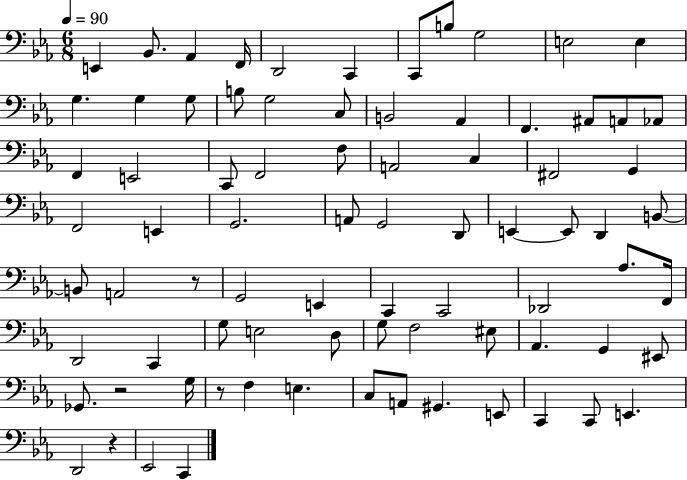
X:1
T:
M:6/8
L:1/8
Q:1/4=90
K:Eb clef=bass
=E,,2 B,,3/2 A,,2 F,,/2 | D,,4 C,,2 | C,, =B, G,4 | =E,4 =E,2 |
G,3 G,2 G, | =B, G,4 C, | =B,,4 A,,2 | F,,3 ^A,, =A,, _A,, |
F,,2 =E,,4 | C,, F,,4 F, | =A,,4 C,2 | ^F,,4 G,,2 |
F,,4 =E,,2 | G,,6 | =A,, G,,4 D,, | =E,,2- =E,, D,,2 =B,,- |
=B,, =A,,4 z | G,,4 =E,,2 | C,,2 C,,4 | _D,,4 A,3/2 F,,/2 |
D,,4 C,,2 | G, =E,4 D, | G, F,4 ^E, | A,,3 G,,2 ^E,, |
_G,,3/2 z4 =G,/2 | z F,2 =E,3 | C, =A,, ^G,,3 =E,, | C,,2 C,, =E,,3 |
D,,4 z2 | E,,4 C,,2 |]